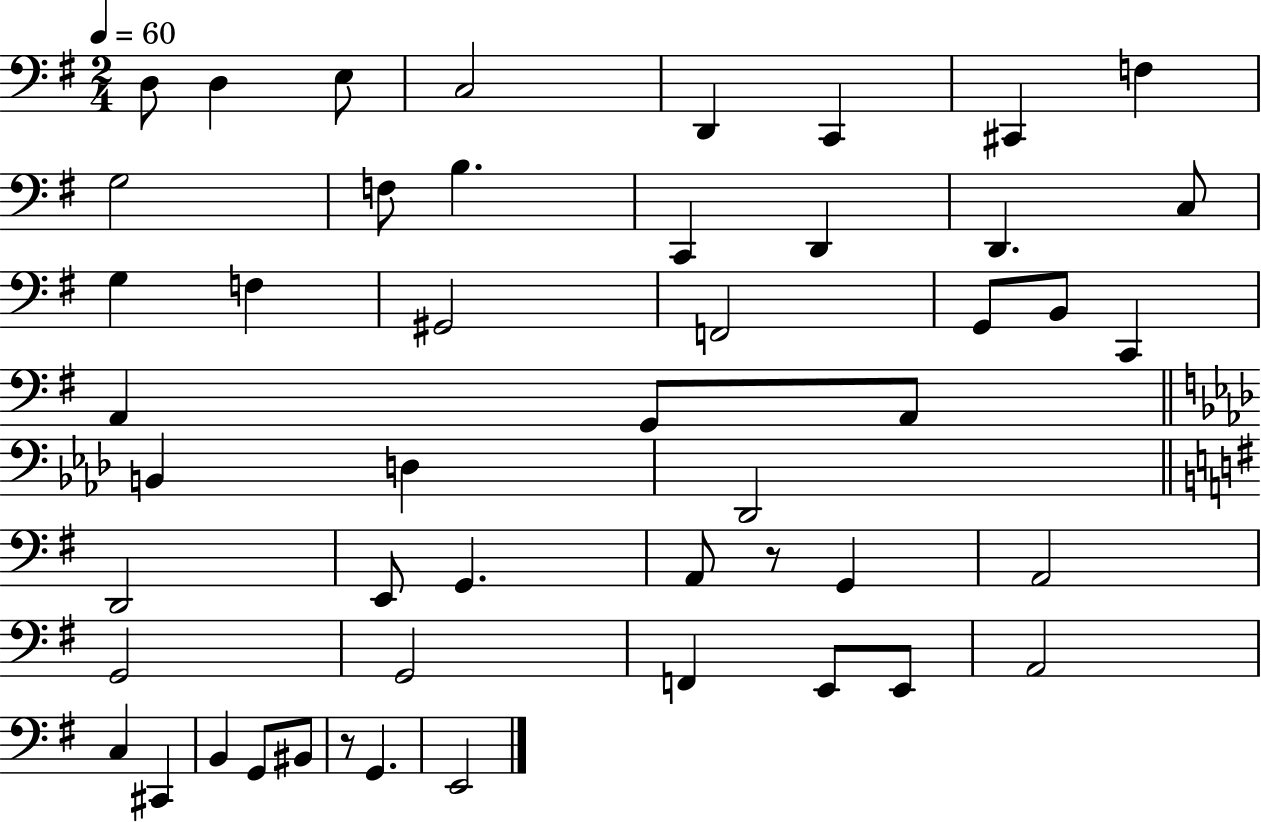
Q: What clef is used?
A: bass